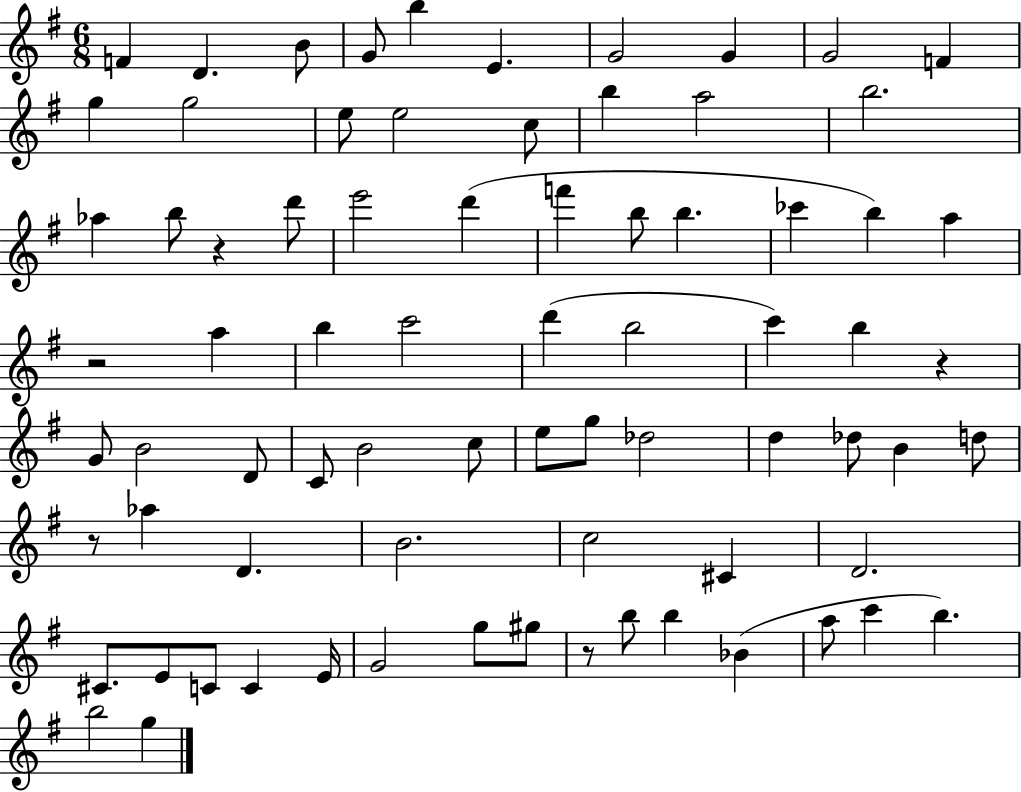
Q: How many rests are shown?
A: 5